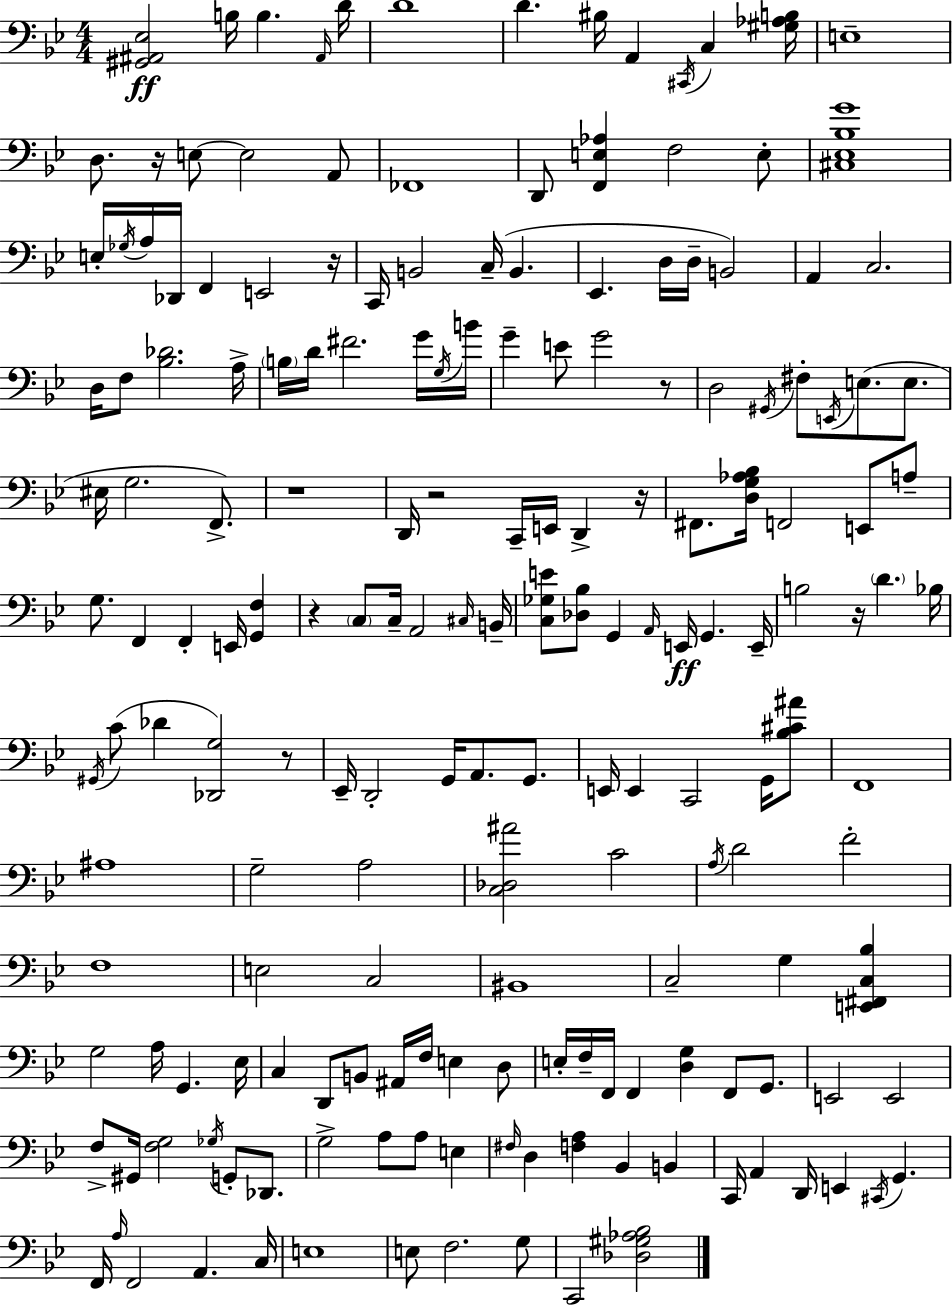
[G#2,A#2,Eb3]/h B3/s B3/q. {A#2/s} D4/s D4/w D4/q. B#3/s A2/q {C#2/s} C3/q [G#3,Ab3,B3]/s E3/w D3/e. R/s E3/e E3/h A2/e Fb2/w D2/e [F2,E3,Ab3]/q F3/h E3/e [C#3,Eb3,Bb3,G4]/w E3/s {Gb3/s} A3/s Db2/s F2/q E2/h R/s C2/s B2/h C3/s B2/q. Eb2/q. D3/s D3/s B2/h A2/q C3/h. D3/s F3/e [Bb3,Db4]/h. A3/s B3/s D4/s F#4/h. G4/s {G3/s} B4/s G4/q E4/e G4/h R/e D3/h {G#2/s} F#3/e {E2/s} E3/e. E3/e. E#3/s G3/h. F2/e. R/w D2/s R/h C2/s E2/s D2/q R/s F#2/e. [D3,G3,Ab3,Bb3]/s F2/h E2/e A3/e G3/e. F2/q F2/q E2/s [G2,F3]/q R/q C3/e C3/s A2/h {C#3/s} B2/s [C3,Gb3,E4]/e [Db3,Bb3]/e G2/q {A2/s} E2/s G2/q. E2/s B3/h R/s D4/q. Bb3/s {G#2/s} C4/e Db4/q [Db2,G3]/h R/e Eb2/s D2/h G2/s A2/e. G2/e. E2/s E2/q C2/h G2/s [Bb3,C#4,A#4]/e F2/w A#3/w G3/h A3/h [C3,Db3,A#4]/h C4/h {A3/s} D4/h F4/h F3/w E3/h C3/h B#2/w C3/h G3/q [E2,F#2,C3,Bb3]/q G3/h A3/s G2/q. Eb3/s C3/q D2/e B2/e A#2/s F3/s E3/q D3/e E3/s F3/s F2/s F2/q [D3,G3]/q F2/e G2/e. E2/h E2/h F3/e G#2/s [F3,G3]/h {Gb3/s} G2/e Db2/e. G3/h A3/e A3/e E3/q {F#3/s} D3/q [F3,A3]/q Bb2/q B2/q C2/s A2/q D2/s E2/q {C#2/s} G2/q. F2/s {A3/s} F2/h A2/q. C3/s E3/w E3/e F3/h. G3/e C2/h [Db3,G#3,Ab3,Bb3]/h